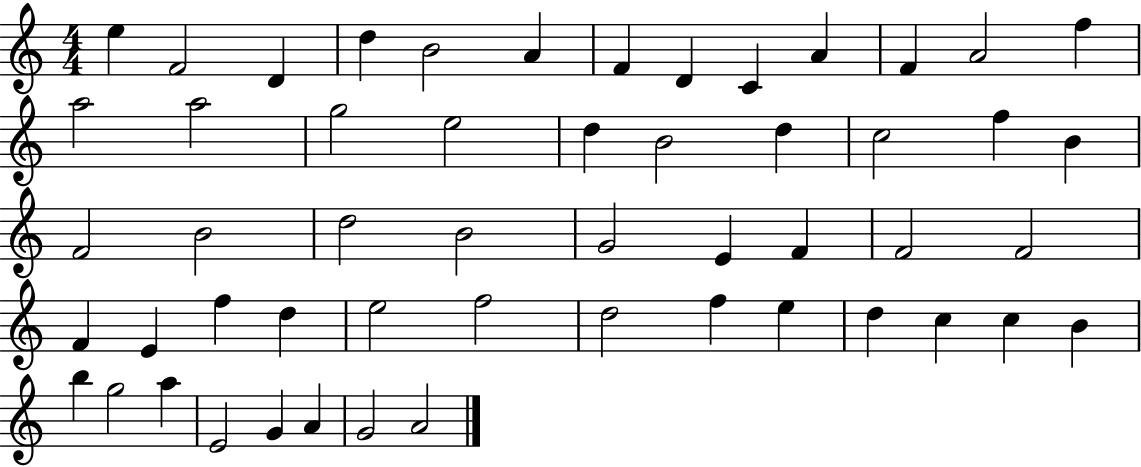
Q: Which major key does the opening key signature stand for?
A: C major